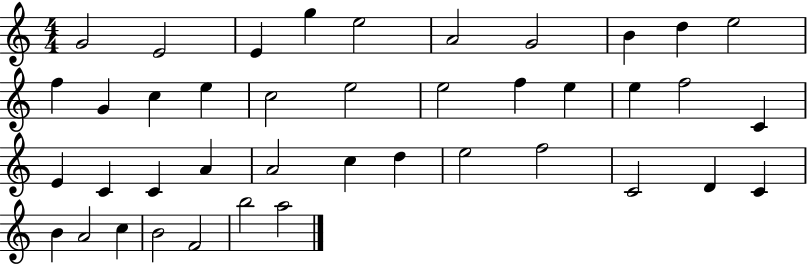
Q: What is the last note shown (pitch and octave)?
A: A5